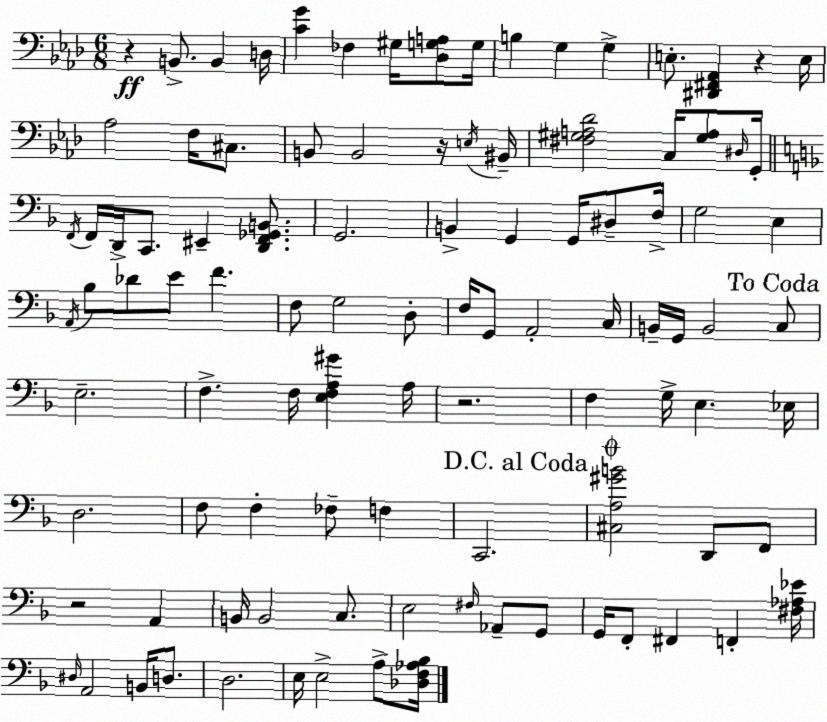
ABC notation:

X:1
T:
M:6/8
L:1/8
K:Ab clef=bass
!ff!z2 !accent!=B,,3/2 =B,,2 =D,/2 | [CG]2 _F,2 ^G,/2 [D,=G,=A,] =G,/2 | =B,2 G,2 !accent!G,2 | .=E,3/2 [^D,,^F,,A,,]2 z2 =E,/2 |
A,4 F,/2 ^C,3/2 | =B,, =B,,4 z/2 {/=E,/2} !tenuto!^B,,/2 | [^F,^G,=A,D]4 C,/2 [^G,=A,] {^D,/2} .=G,,/2 ||
K:F clef=bass
{/F,,/2} F,,/2 !accent!D,,/2 C,,3/2 !tenuto!^E,,2 [D,,F,,_G,,=B,,]3/2 | G,,6 | !accent!=B,,2 G,,2 G,,/2 !tenuto!^D, !accent!F,/2 | G,4 E,2 |
{/A,,/2} B, _D E F3 | F, G,4 .D, | F,/2 G,, .A,,4 C,/2 | !tenuto!=B,,/2 G,,/2 =B,,4 C, "^To Coda"|
!tenuto!E,6 | !accent!F,3 F,/2 [E,F,A,^G]2 A,/2 | z6 | F,2 !accent!G,/2 E,3 _E,/2 |
D,6 | F, .F,2 !tenuto!_F, =F,2 | C,,6 "^D.C. al Coda"| !coda![^C,A,^G=B]4 D,, F,, |
z4 A,,2 | =B,,/2 =B,,4 C,3/2 | E,4 {^F,/2} !tenuto!_A,, G,, | G,,/2 .F,, ^F,,2 .=F,,2 [^F,_A,_E]/2 |
{^D,/2} A,,4 =B,,/2 =D,3/2 | D,6 | E,/2 !accent!E,4 !accent!A, [_D,F,_A,B,]/2 |]